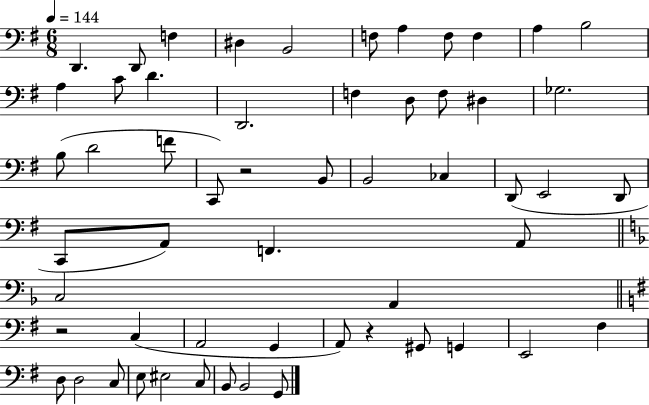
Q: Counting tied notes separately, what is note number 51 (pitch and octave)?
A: B2